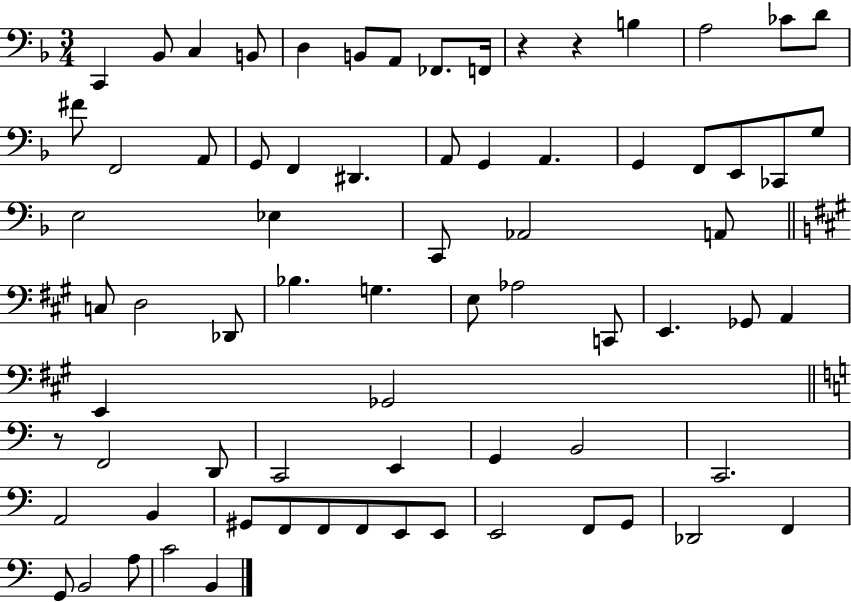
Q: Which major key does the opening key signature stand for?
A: F major